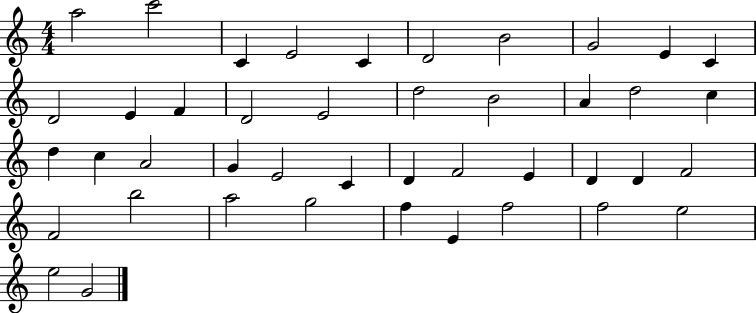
A5/h C6/h C4/q E4/h C4/q D4/h B4/h G4/h E4/q C4/q D4/h E4/q F4/q D4/h E4/h D5/h B4/h A4/q D5/h C5/q D5/q C5/q A4/h G4/q E4/h C4/q D4/q F4/h E4/q D4/q D4/q F4/h F4/h B5/h A5/h G5/h F5/q E4/q F5/h F5/h E5/h E5/h G4/h